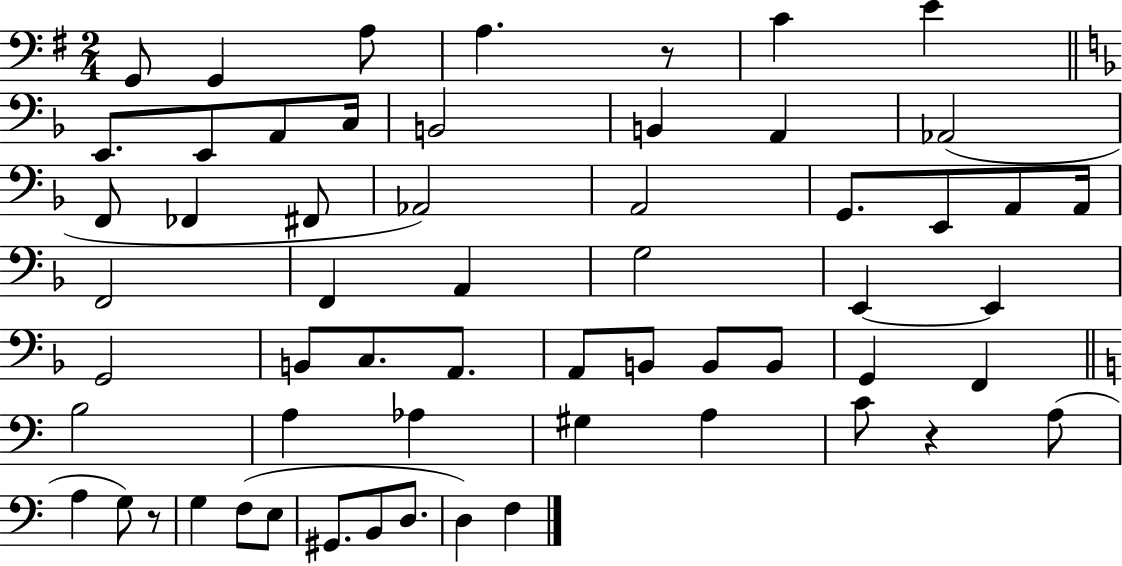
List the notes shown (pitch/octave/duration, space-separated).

G2/e G2/q A3/e A3/q. R/e C4/q E4/q E2/e. E2/e A2/e C3/s B2/h B2/q A2/q Ab2/h F2/e Fb2/q F#2/e Ab2/h A2/h G2/e. E2/e A2/e A2/s F2/h F2/q A2/q G3/h E2/q E2/q G2/h B2/e C3/e. A2/e. A2/e B2/e B2/e B2/e G2/q F2/q B3/h A3/q Ab3/q G#3/q A3/q C4/e R/q A3/e A3/q G3/e R/e G3/q F3/e E3/e G#2/e. B2/e D3/e. D3/q F3/q